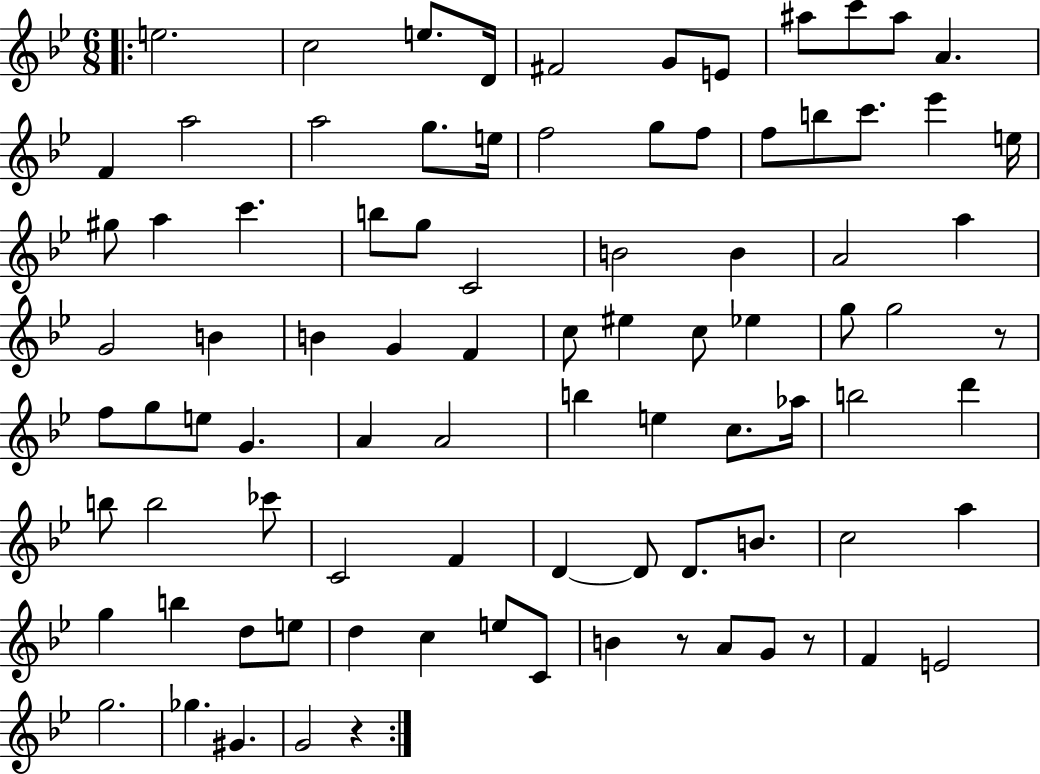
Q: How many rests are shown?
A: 4